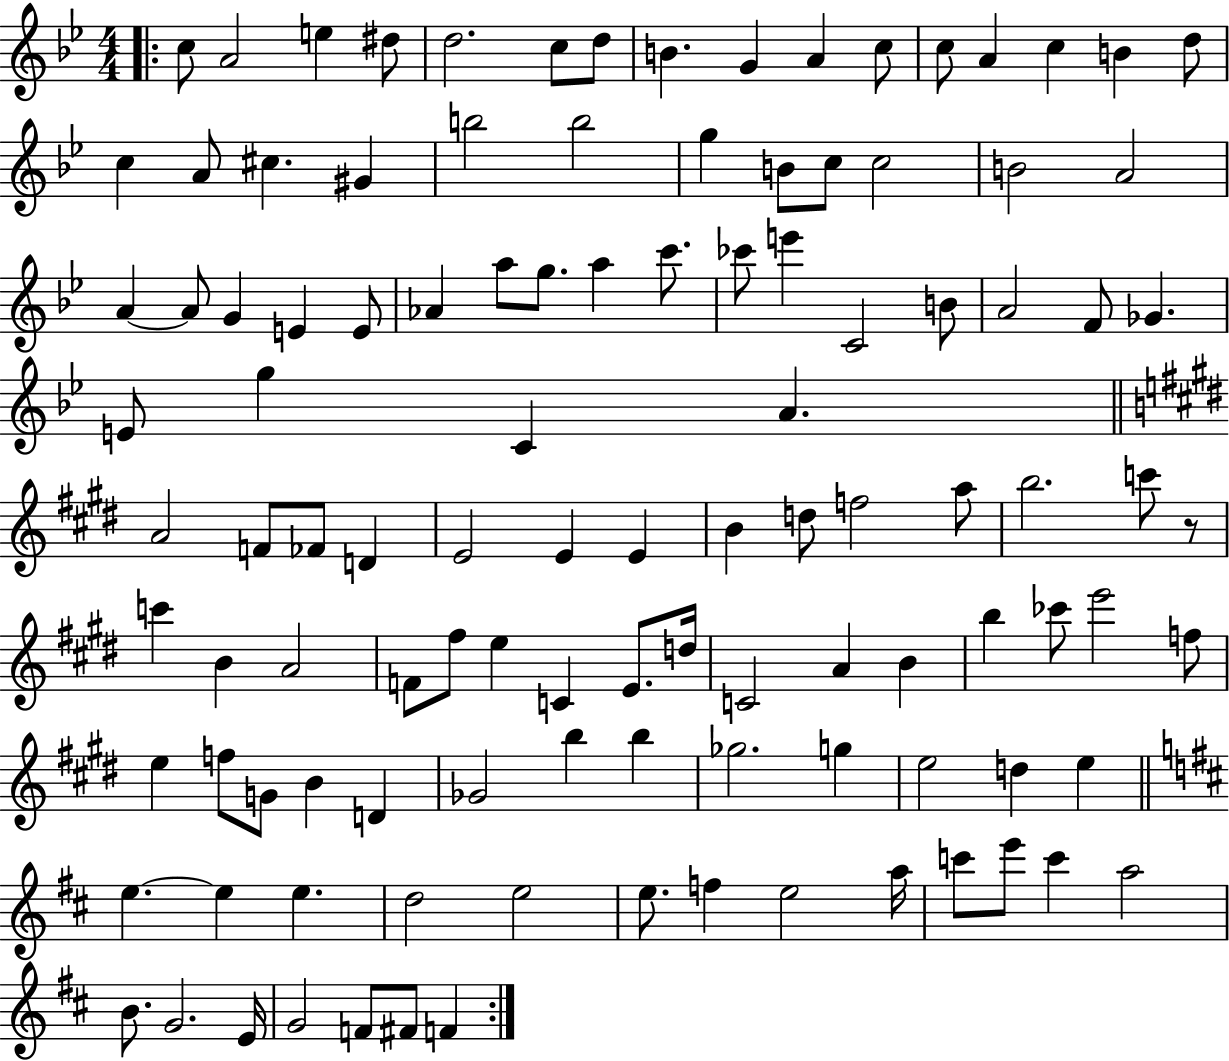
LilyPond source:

{
  \clef treble
  \numericTimeSignature
  \time 4/4
  \key bes \major
  \repeat volta 2 { \bar ".|:" c''8 a'2 e''4 dis''8 | d''2. c''8 d''8 | b'4. g'4 a'4 c''8 | c''8 a'4 c''4 b'4 d''8 | \break c''4 a'8 cis''4. gis'4 | b''2 b''2 | g''4 b'8 c''8 c''2 | b'2 a'2 | \break a'4~ a'8 g'4 e'4 e'8 | aes'4 a''8 g''8. a''4 c'''8. | ces'''8 e'''4 c'2 b'8 | a'2 f'8 ges'4. | \break e'8 g''4 c'4 a'4. | \bar "||" \break \key e \major a'2 f'8 fes'8 d'4 | e'2 e'4 e'4 | b'4 d''8 f''2 a''8 | b''2. c'''8 r8 | \break c'''4 b'4 a'2 | f'8 fis''8 e''4 c'4 e'8. d''16 | c'2 a'4 b'4 | b''4 ces'''8 e'''2 f''8 | \break e''4 f''8 g'8 b'4 d'4 | ges'2 b''4 b''4 | ges''2. g''4 | e''2 d''4 e''4 | \break \bar "||" \break \key b \minor e''4.~ e''4 e''4. | d''2 e''2 | e''8. f''4 e''2 a''16 | c'''8 e'''8 c'''4 a''2 | \break b'8. g'2. e'16 | g'2 f'8 fis'8 f'4 | }
}